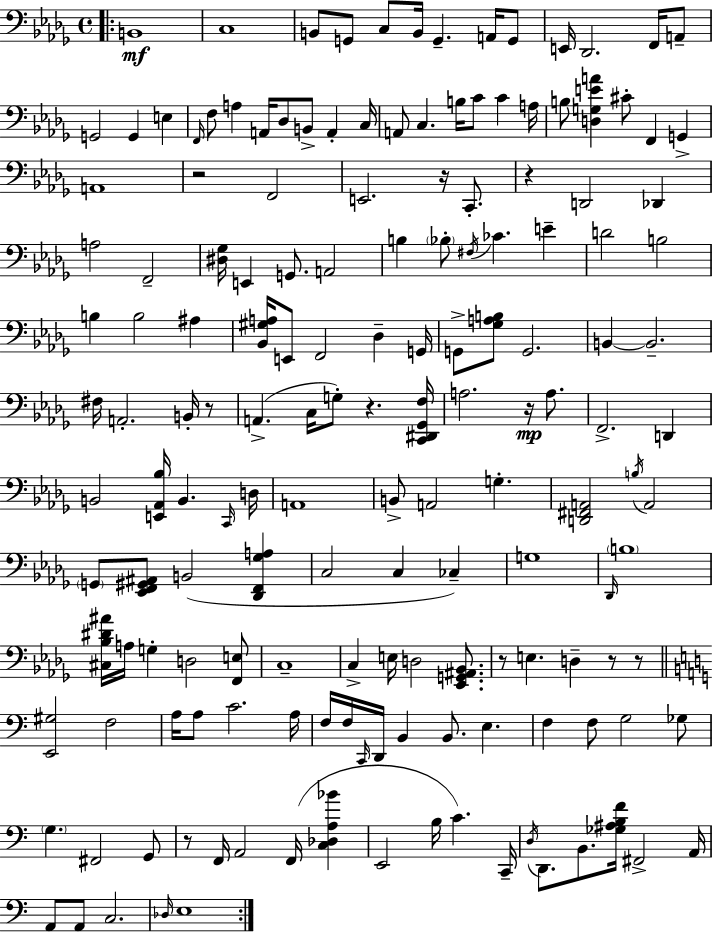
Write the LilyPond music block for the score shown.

{
  \clef bass
  \time 4/4
  \defaultTimeSignature
  \key bes \minor
  \repeat volta 2 { \bar ".|:" b,1\mf | c1 | b,8 g,8 c8 b,16 g,4.-- a,16 g,8 | e,16 des,2. f,16 a,8-- | \break g,2 g,4 e4 | \grace { f,16 } f8 a4 a,16 des8 b,8-> a,4-. c16 | a,8 c4. b16 c'8 c'4 a16 | b8 <d g e' a'>4 cis'8-. f,4 g,4-> | \break a,1 | r2 f,2 | e,2. r16 c,8.-. | r4 d,2 des,4 | \break a2 f,2-- | <dis ges>16 e,4 g,8. a,2 | b4 \parenthesize bes8-. \acciaccatura { fis16 } ces'4. e'4-- | d'2 b2 | \break b4 b2 ais4 | <bes, gis a>16 e,8 f,2 des4-- g,16 | g,8-> <ges a b>8 g,2. | b,4~ b,2.-- | \break fis16 a,2.-. b,16-. r8 | a,4.->( c16 g8-.) r4. <c, dis, ges, f>16 | a2. r16\mp a8. | f,2.-> d,4 | \break b,2 <e, aes, bes>16 b,4. \grace { c,16 } d16 | a,1 | b,8-> a,2 g4.-. | <d, fis, a,>2 \acciaccatura { b16 } a,2 | \break \parenthesize g,8 <ees, f, gis, ais,>8 b,2( <des, f, ges a>4 | c2 c4 ces4--) | g1 | \grace { des,16 } \parenthesize b1 | \break <cis bes dis' ais'>16 a16 g4-. d2 <f, e>8 | c1-- | c4-> e16 d2 <ees, g, ais, bes,>8. | r8 e4. d4-- r8 r8 | \break \bar "||" \break \key a \minor <e, gis>2 f2 | a16 a8 c'2. a16 | f16 f16 \grace { c,16 } d,16 b,4 b,8. e4. | f4 f8 g2 ges8 | \break \parenthesize g4. fis,2 g,8 | r8 f,16 a,2 f,16( <c des a bes'>4 | e,2 b16 c'4.) c,16-- | \acciaccatura { d16 } d,8. b,8. <ges ais b f'>16 fis,2-> a,16 | \break a,8 a,8 c2. | \grace { des16 } e1 | }
}